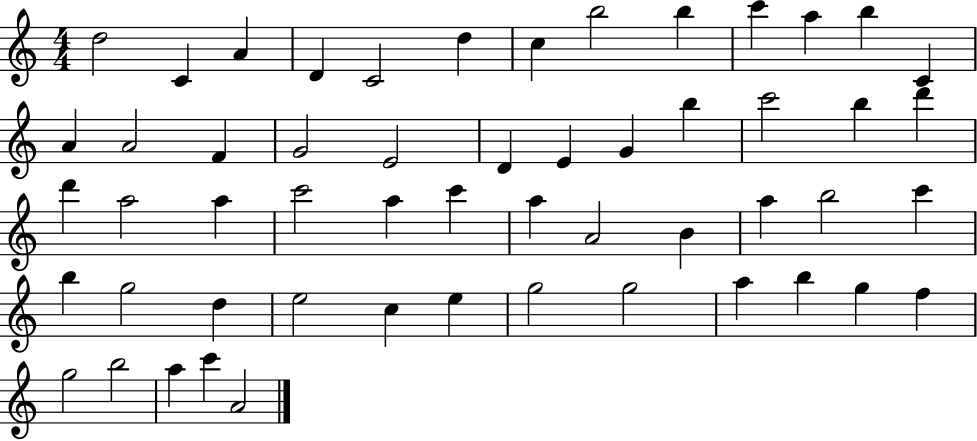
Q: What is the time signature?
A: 4/4